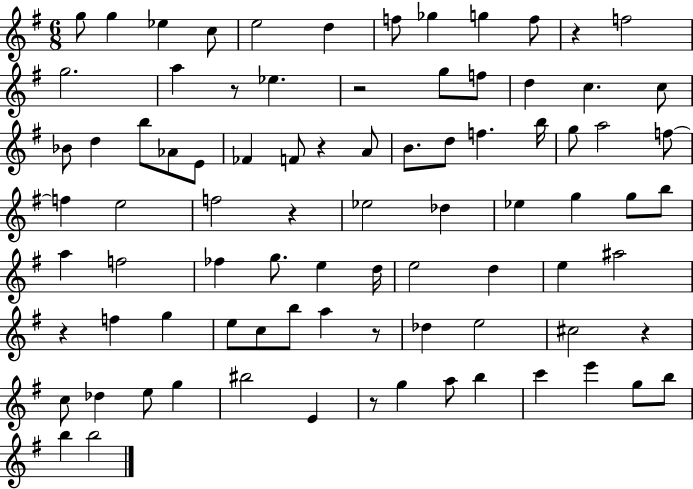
X:1
T:
M:6/8
L:1/8
K:G
g g2 _e2 c | e4 d2 | =f _g2 =g2 =f | z2 =f4 |
g6 | a2 z _e3 | z4 g =f | d2 c3 c |
_B d2 =b _A E | _F2 =F z2 A | B3/2 d =f3 b/2 | g a4 =f- |
=f2 e4 | =f4 z2 | _e4 _d2 | _e2 g2 g b |
a2 =f4 | _f2 g3/2 e2 d/2 | e4 d2 | e2 ^a4 |
z2 =f2 g2 | e c b a2 z | _d2 e4 | ^c4 z2 |
c _d2 e g2 | ^b4 E2 | z g2 a b2 | c'2 e'2 g b |
b2 b4 |]